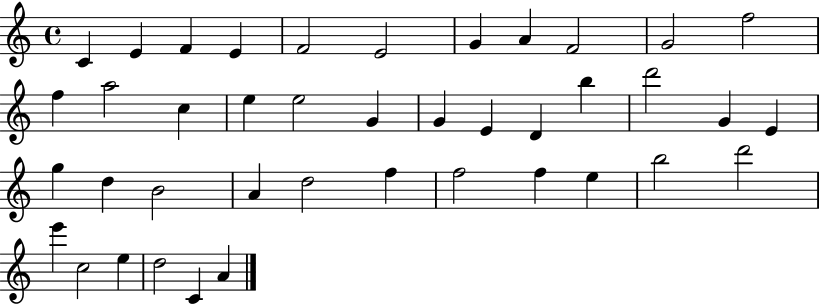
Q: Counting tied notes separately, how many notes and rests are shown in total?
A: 41